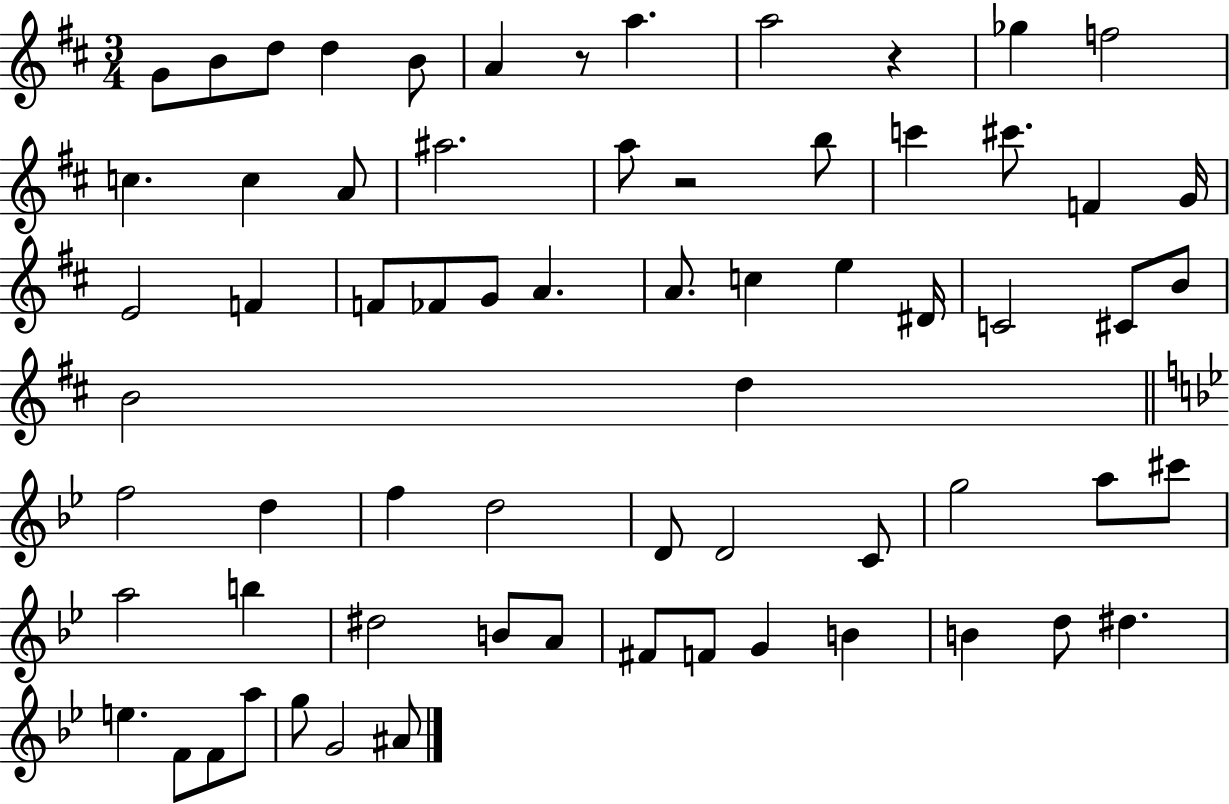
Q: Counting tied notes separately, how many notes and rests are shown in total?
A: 67